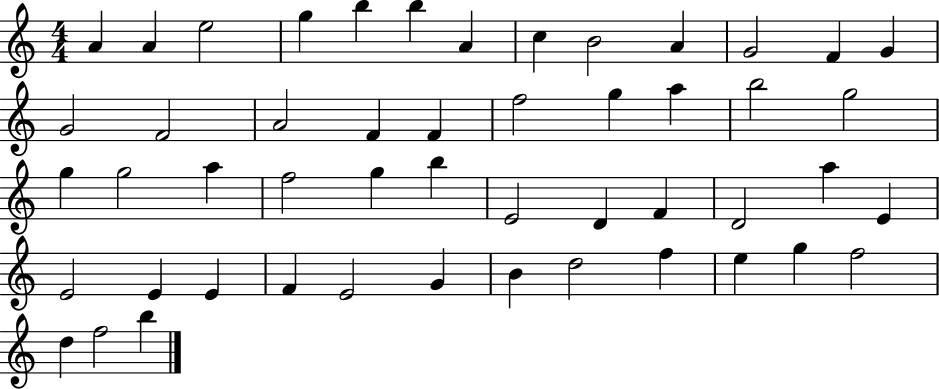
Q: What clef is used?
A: treble